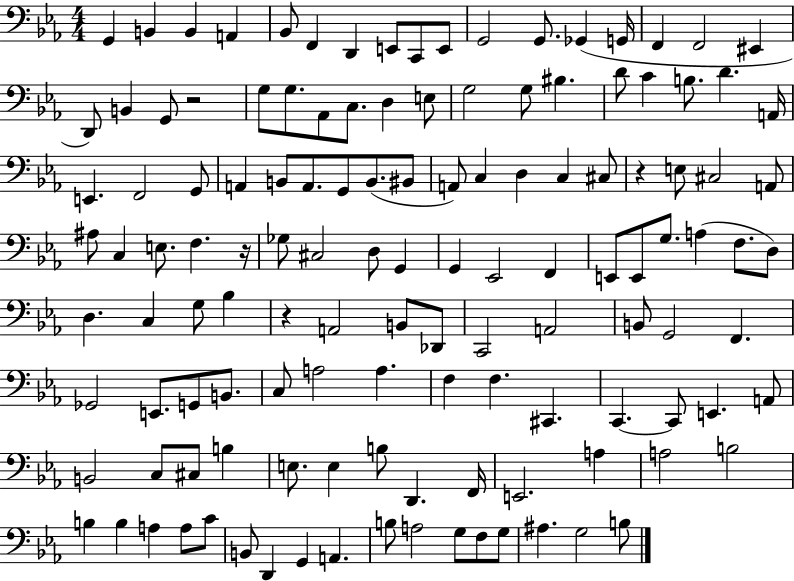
G2/q B2/q B2/q A2/q Bb2/e F2/q D2/q E2/e C2/e E2/e G2/h G2/e. Gb2/q G2/s F2/q F2/h E#2/q D2/e B2/q G2/e R/h G3/e G3/e. Ab2/e C3/e. D3/q E3/e G3/h G3/e B#3/q. D4/e C4/q B3/e. D4/q. A2/s E2/q. F2/h G2/e A2/q B2/e A2/e. G2/e B2/e. B#2/e A2/e C3/q D3/q C3/q C#3/e R/q E3/e C#3/h A2/e A#3/e C3/q E3/e. F3/q. R/s Gb3/e C#3/h D3/e G2/q G2/q Eb2/h F2/q E2/e E2/e G3/e. A3/q F3/e. D3/e D3/q. C3/q G3/e Bb3/q R/q A2/h B2/e Db2/e C2/h A2/h B2/e G2/h F2/q. Gb2/h E2/e. G2/e B2/e. C3/e A3/h A3/q. F3/q F3/q. C#2/q. C2/q. C2/e E2/q. A2/e B2/h C3/e C#3/e B3/q E3/e. E3/q B3/e D2/q. F2/s E2/h. A3/q A3/h B3/h B3/q B3/q A3/q A3/e C4/e B2/e D2/q G2/q A2/q. B3/e A3/h G3/e F3/e G3/e A#3/q. G3/h B3/e